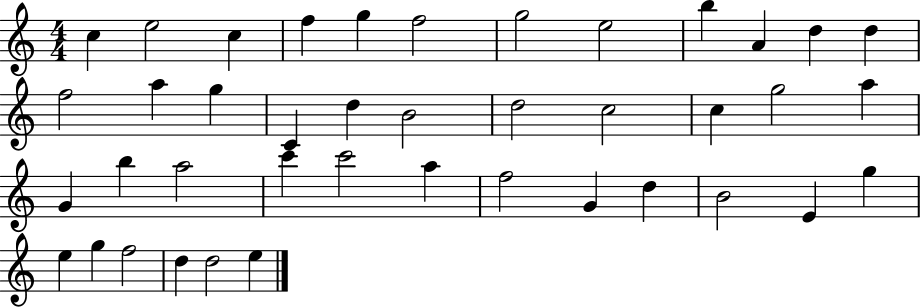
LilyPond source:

{
  \clef treble
  \numericTimeSignature
  \time 4/4
  \key c \major
  c''4 e''2 c''4 | f''4 g''4 f''2 | g''2 e''2 | b''4 a'4 d''4 d''4 | \break f''2 a''4 g''4 | c'4 d''4 b'2 | d''2 c''2 | c''4 g''2 a''4 | \break g'4 b''4 a''2 | c'''4 c'''2 a''4 | f''2 g'4 d''4 | b'2 e'4 g''4 | \break e''4 g''4 f''2 | d''4 d''2 e''4 | \bar "|."
}